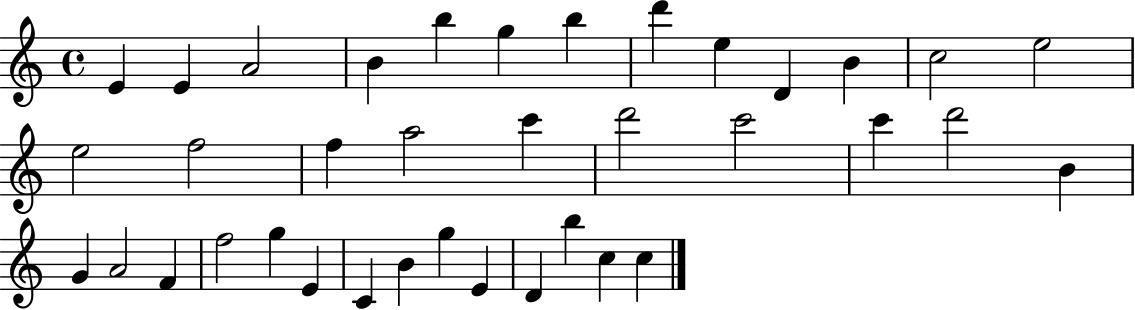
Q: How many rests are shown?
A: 0